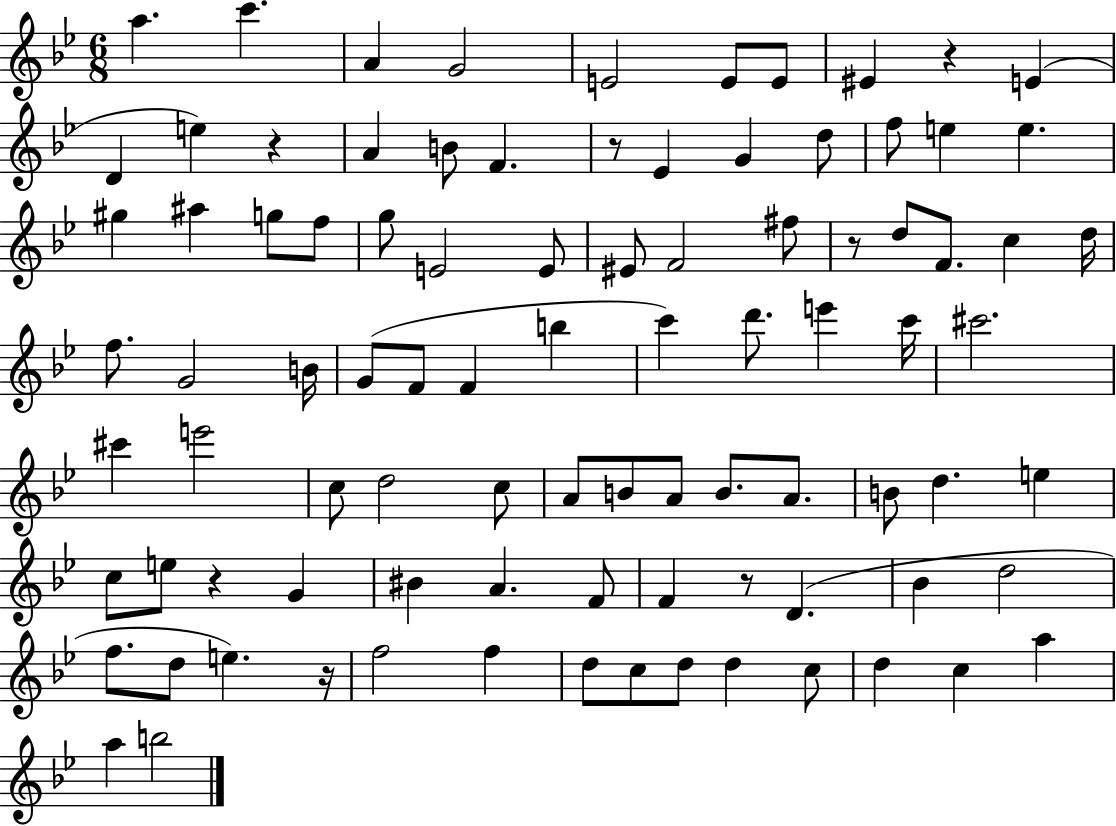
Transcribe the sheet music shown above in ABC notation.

X:1
T:
M:6/8
L:1/8
K:Bb
a3 c'3 | A2 G4 | =E4 =E =E | ^E2 z2 (=E2 |
D2 =e2) z2 | A2 =B F3 | z E2 G2 d | f =e2 =e3 |
^g2 ^a2 =g f | g =E4 =E | ^E F4 ^f | z d F3/2 c2 d/2 |
f3/2 G4 =B/2 | (G F F2 =b2 | c'2) d'3/2 =e'2 c'/2 | ^c'6 |
^c'2 =e'4 | c d4 c | A =B A =B3/2 A3/2 | =B d3 =e2 |
c =e z2 G2 | ^B2 A3 F | F2 z (D3 | B2 d4 |
f3/2 d =e3) z/2 | f4 f2 | d c d d2 c | d2 c2 a2 |
a2 =b4 |]